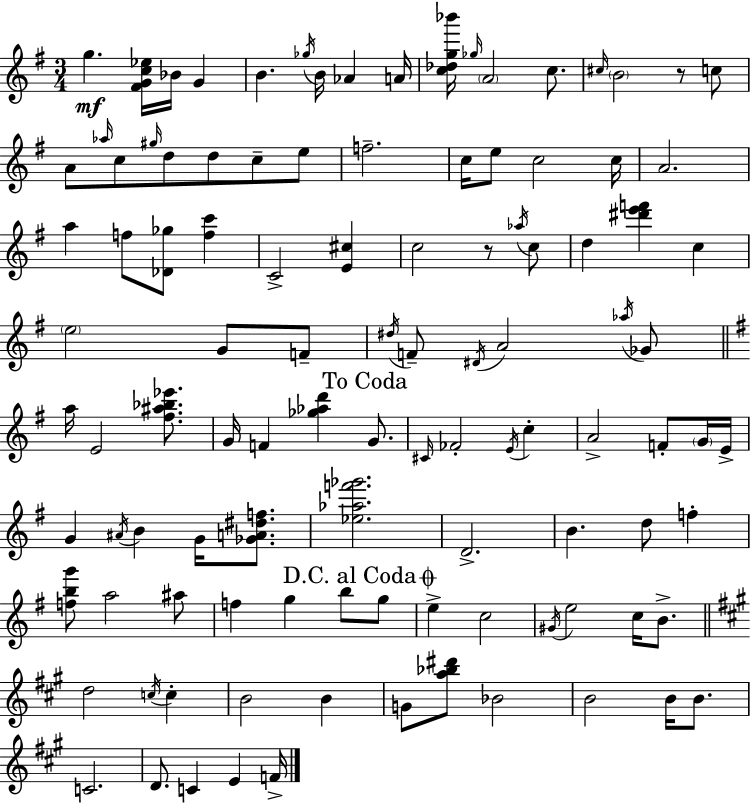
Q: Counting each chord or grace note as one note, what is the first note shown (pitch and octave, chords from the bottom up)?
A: G5